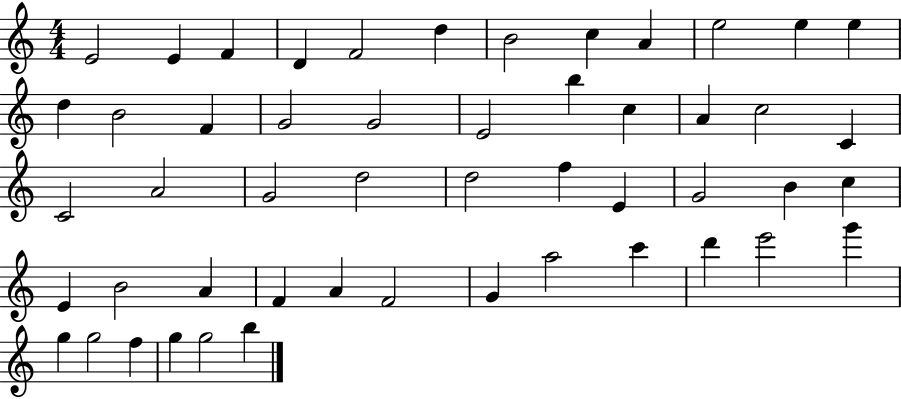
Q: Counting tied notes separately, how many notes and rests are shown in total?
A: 51